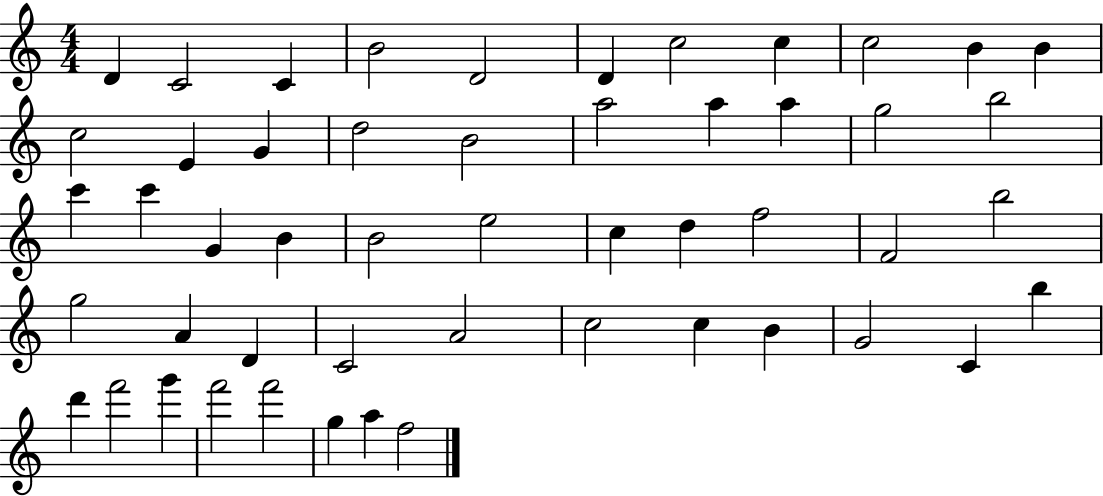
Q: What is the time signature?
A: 4/4